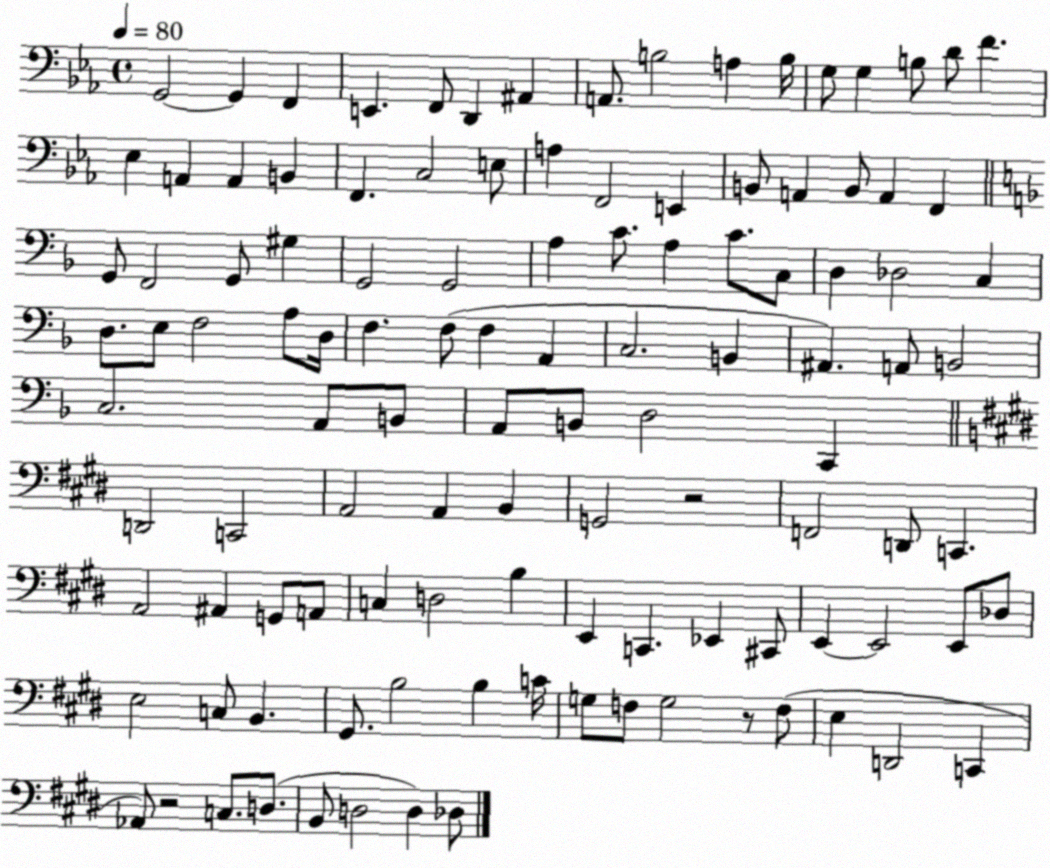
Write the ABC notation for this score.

X:1
T:
M:C
L:1/8
Q:1/4=80
K:Eb clef=bass
G,,4- G,,2 F,,2 | =E,,3 F,, D,,2 ^A,,2 | =A,,3/2 =B,4 =A,2 =B,/2 | G, G,2 =B, D F3 |
E,2 =A,,2 =A,,2 =B,,2 | F,,3 C,4 =E, | =A,2 F,,4 =E,,2 | =B,, =A,,2 =B,, =A,,2 F,,2 ||
K:F clef=bass
G,, F,,4 G,, ^G,2 | G,,4 G,,4 | A,2 C3/2 A,2 C3/2 C, | D,2 _D,4 C,2 |
D,3/2 E, F,4 A, D,/2 | F,3 (F, F,2 A,,2 | C,6 =B,,2 | ^A,,3) =A,, =B,,4 |
C,6 A,, =B,, | A,, =B,, D,4 C,,2 ||
K:E clef=bass
=D,,4 =C,,4 | A,,4 A,,2 B,,2 | =G,,4 z4 | =F,,4 =D,, =C,,3 |
A,,4 ^A,,2 =G,, =A,, | =C,2 =D,4 B,2 | E,,2 =C,,3 _E,,2 ^C,, | E,,2- E,,4 E,, _D, |
E,4 =C, B,,3 | G,,3/2 B,4 B,2 =C/2 | =G, =F, =G,4 z (=F, | E,2 =D,,4 =C,,2 |
_A,,) z4 =C,3/2 (=D,3/2 | B,, =D,4 =D,2) _D, |]